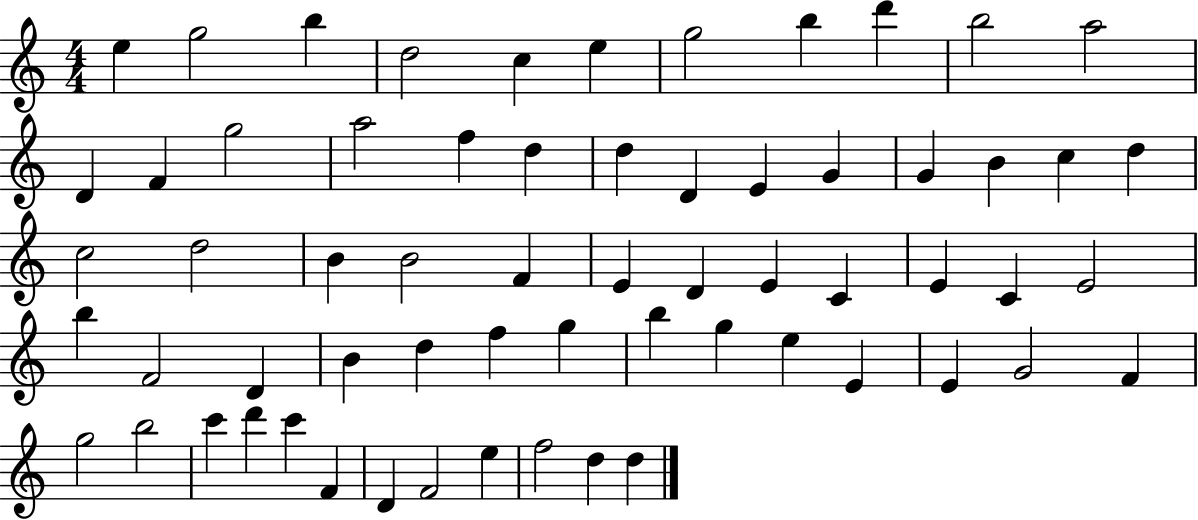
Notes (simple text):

E5/q G5/h B5/q D5/h C5/q E5/q G5/h B5/q D6/q B5/h A5/h D4/q F4/q G5/h A5/h F5/q D5/q D5/q D4/q E4/q G4/q G4/q B4/q C5/q D5/q C5/h D5/h B4/q B4/h F4/q E4/q D4/q E4/q C4/q E4/q C4/q E4/h B5/q F4/h D4/q B4/q D5/q F5/q G5/q B5/q G5/q E5/q E4/q E4/q G4/h F4/q G5/h B5/h C6/q D6/q C6/q F4/q D4/q F4/h E5/q F5/h D5/q D5/q